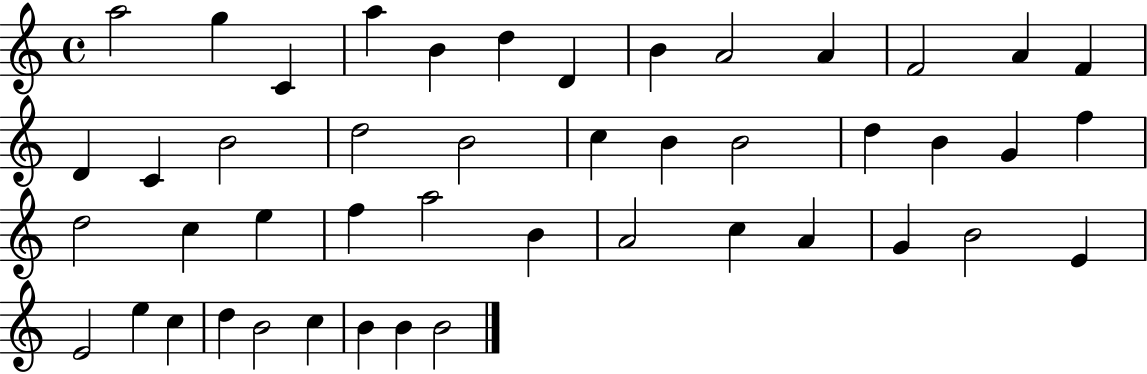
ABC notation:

X:1
T:
M:C
L:1/8
K:C
a4 g2 C2 | a2 B2 d2 D2 | B2 A4 A2 | F4 A2 F2 |
D2 C2 B4 | d4 B4 | c2 B2 B4 | d2 B2 G2 f2 |
d4 c2 e2 | f2 a4 B2 | A4 c2 A2 | G2 B4 E2 |
E4 e2 c2 | d2 B4 c2 | B2 B2 B4 |]